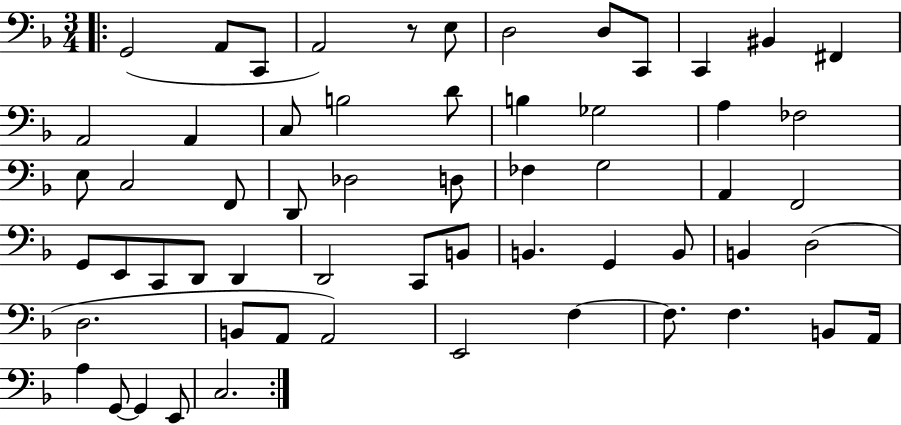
X:1
T:
M:3/4
L:1/8
K:F clef=bass
|: (G,,4 A,, C,, | A,,4) z E, | D,4 D, C,, | C,,2 ^B,,2 ^F,,2 |
A,,4 A,,2 | C, =B,4 D | =B,2 _G,4 | A,2 _F,4 |
E, C,4 F,, | D,, _D,4 =D, | _F,2 G,4 | A,,2 F,,4 |
G,, E,, C,, D,, D,,2 | D,,4 C,, =B,, | =B,,3 G,,2 =B,, | =B,,2 (D,4 |
D,6 | =B,, A,, A,,4) | E,,4 F,2- | F,3/2 F,3 =B,, A,,/2 |
A,2 G,,- G,,2 E,, | C,6 :|